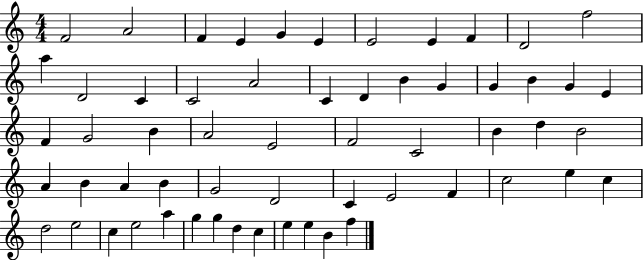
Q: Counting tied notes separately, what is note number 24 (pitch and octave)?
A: E4